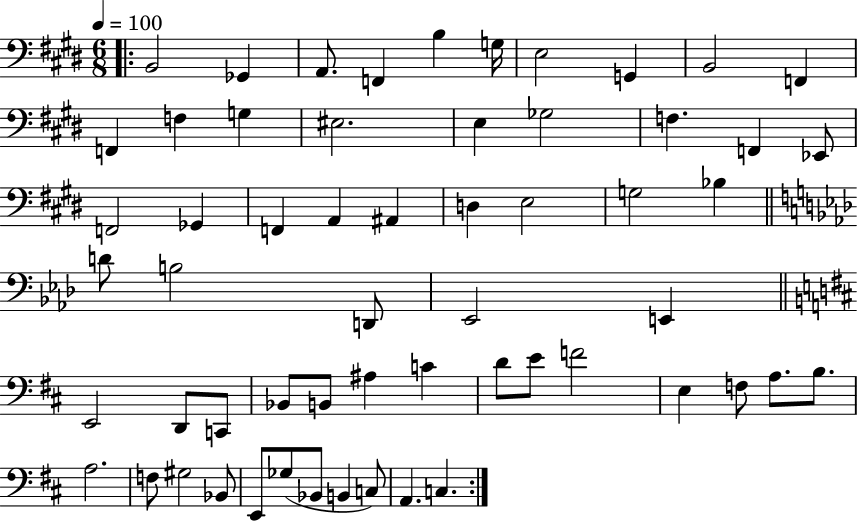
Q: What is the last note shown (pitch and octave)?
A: C3